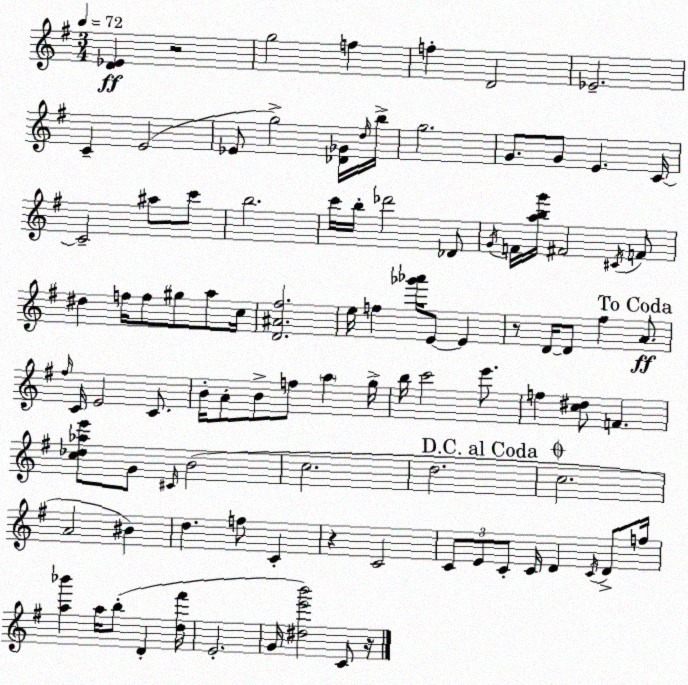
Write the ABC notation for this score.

X:1
T:
M:3/4
L:1/8
Q:1/4=72
K:G
!ff![D_E]2 z4 | g4 =f2 | .=f2 D4 | !tenuto!_E6 |
!tenuto!C2 (E4 | _E !accent!g4) [_D_G]/2 {=d/2} !accent!b/2 | g6 | G3/2 G E3 C/2- |
!tenuto!C4 ^a c' | b6 | c'/2 .b/2 _d'4 _D | {/G/2} =F/2 [abg']/2 ^F4 {/^C/2} =F |
^d2 =f/2 =f ^g a c/2 | [D^Af]6 | e/2 =f2 [_g'_a']/2 E- E2 | z D/2- D f2 !ff!A3/2 "^To Coda"|
{f/2} C/2 E4 C3/2 | .B/2 .A !accent!B =f a2 !accent!g/2 | b/2 c'4 e'3/2 | =f2 [c^d] =F3 |
[c_d_ae'] G {^C/2} (B4 | c6 | d6 "^D.C. al Coda"| !coda!c6 |
A4 ^B2) | d3 =f .C2 | z2 C4 | (3C E .C C/2 D2 {/C/2} !accent!D =f/2 |
[a_b']2 a/2 (.=b .D2 [df']/2 | .E6 | G/2 [^de'b']4) C z/2 |]